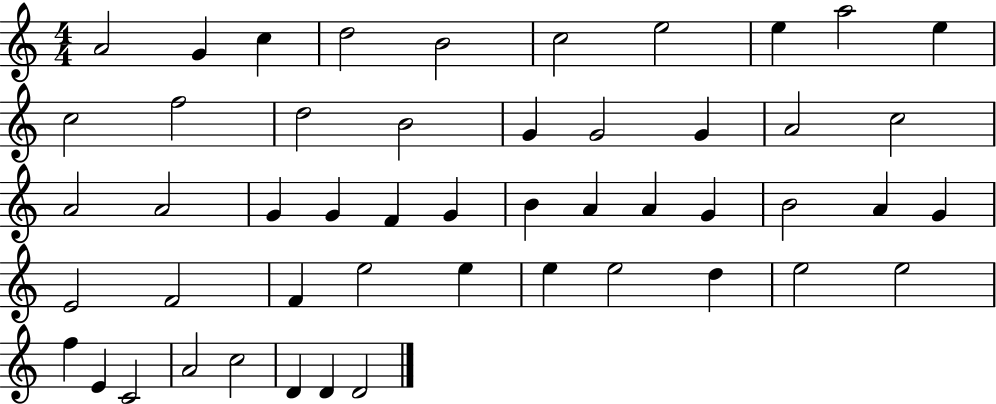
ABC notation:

X:1
T:
M:4/4
L:1/8
K:C
A4 G2 c2 | d4 B4 | c4 e4 | e2 a4 e2 |
c4 f4 | d4 B4 | G2 G4 G2 | A4 c4 |
A4 A4 | G2 G2 F2 G2 | B2 A2 A2 G2 | B4 A2 G2 |
E4 F4 | F2 e4 e2 | e2 e4 d2 | e4 e4 |
f2 E2 C4 | A4 c4 | D2 D2 D4 |]